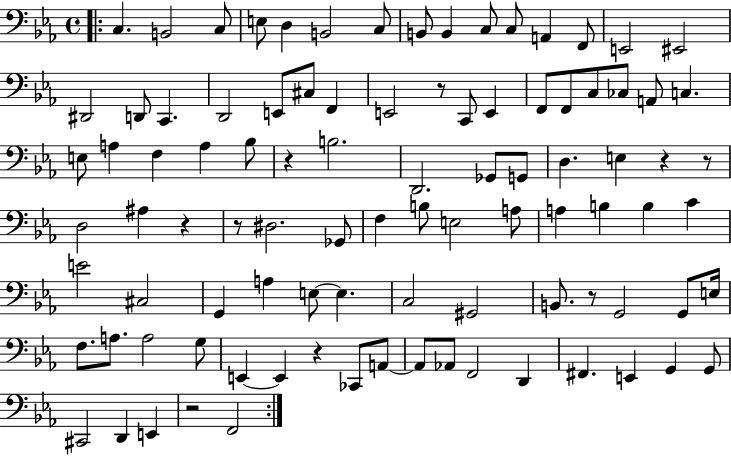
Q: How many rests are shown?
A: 9